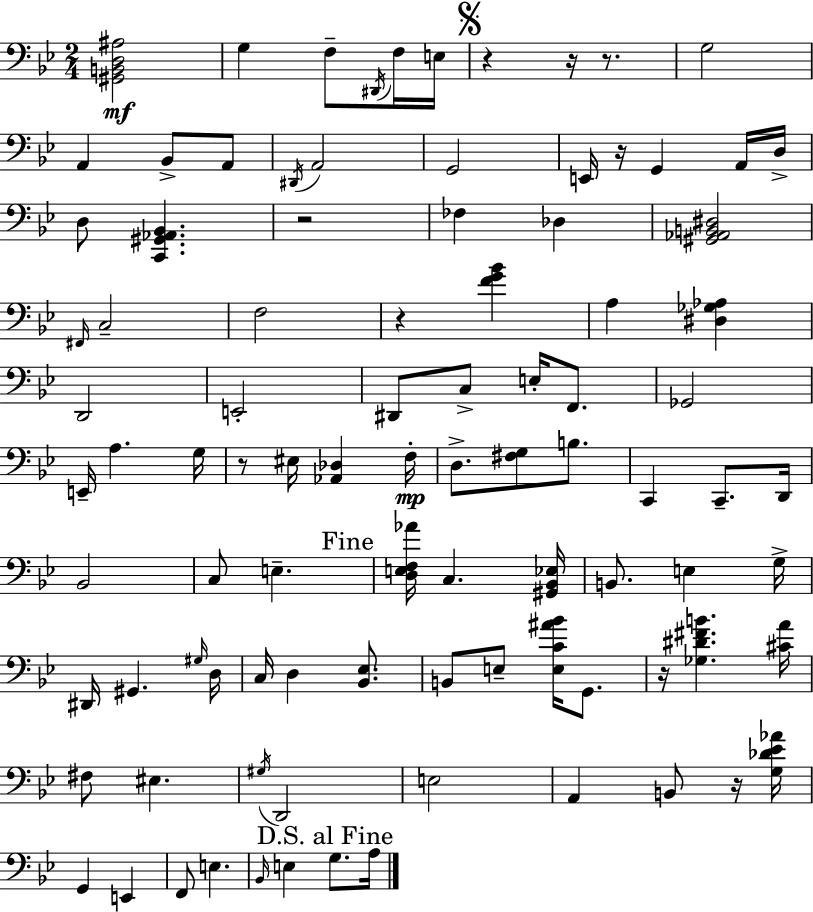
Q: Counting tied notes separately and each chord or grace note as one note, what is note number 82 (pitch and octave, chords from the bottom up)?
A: Bb2